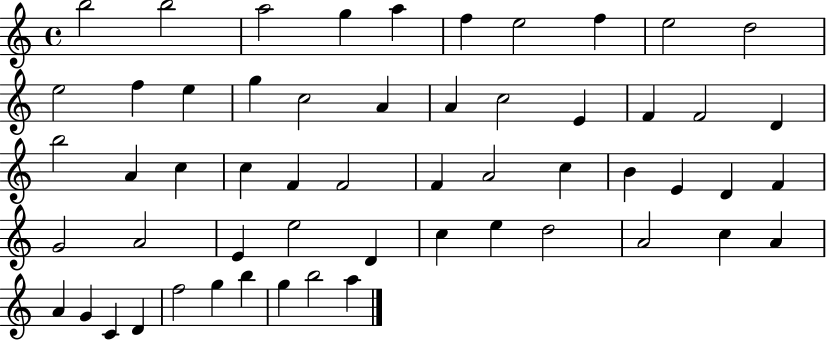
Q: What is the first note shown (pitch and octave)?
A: B5